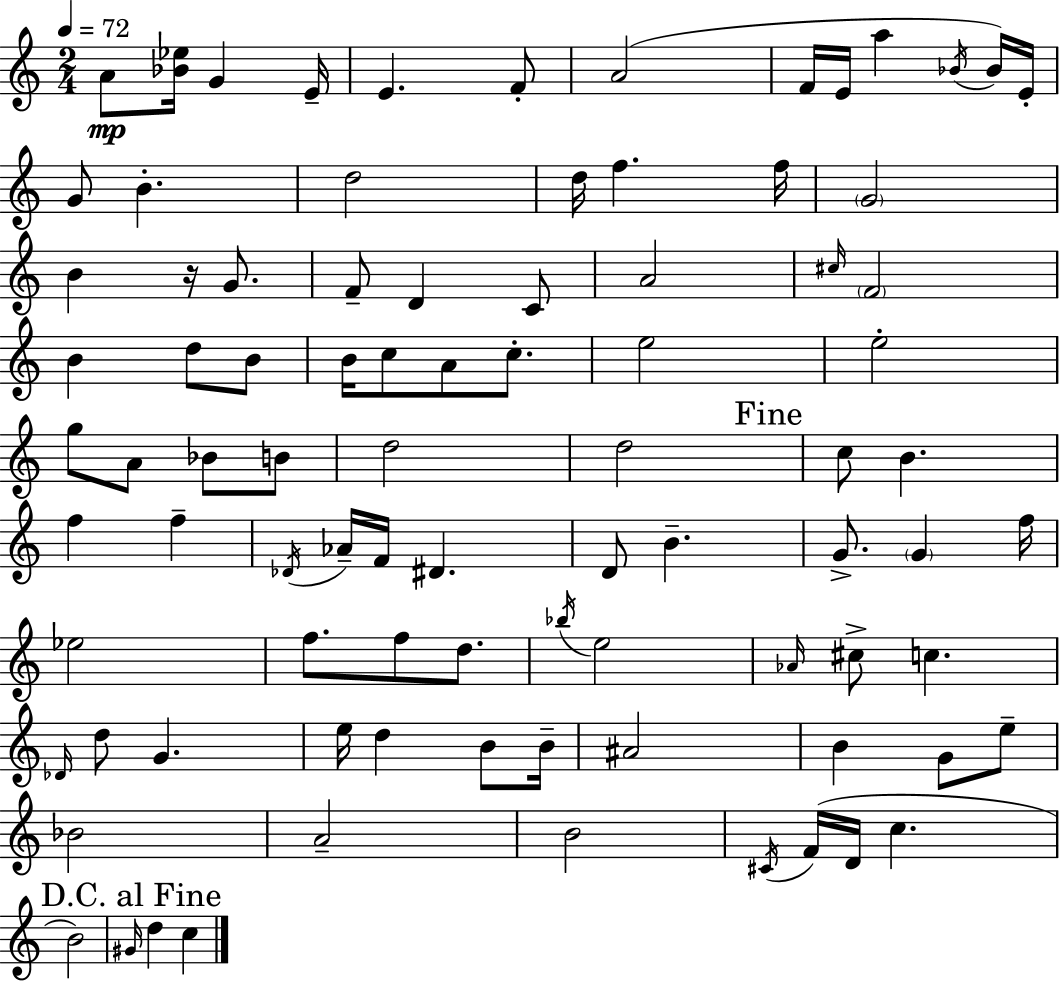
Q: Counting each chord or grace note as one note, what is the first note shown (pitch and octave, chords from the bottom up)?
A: A4